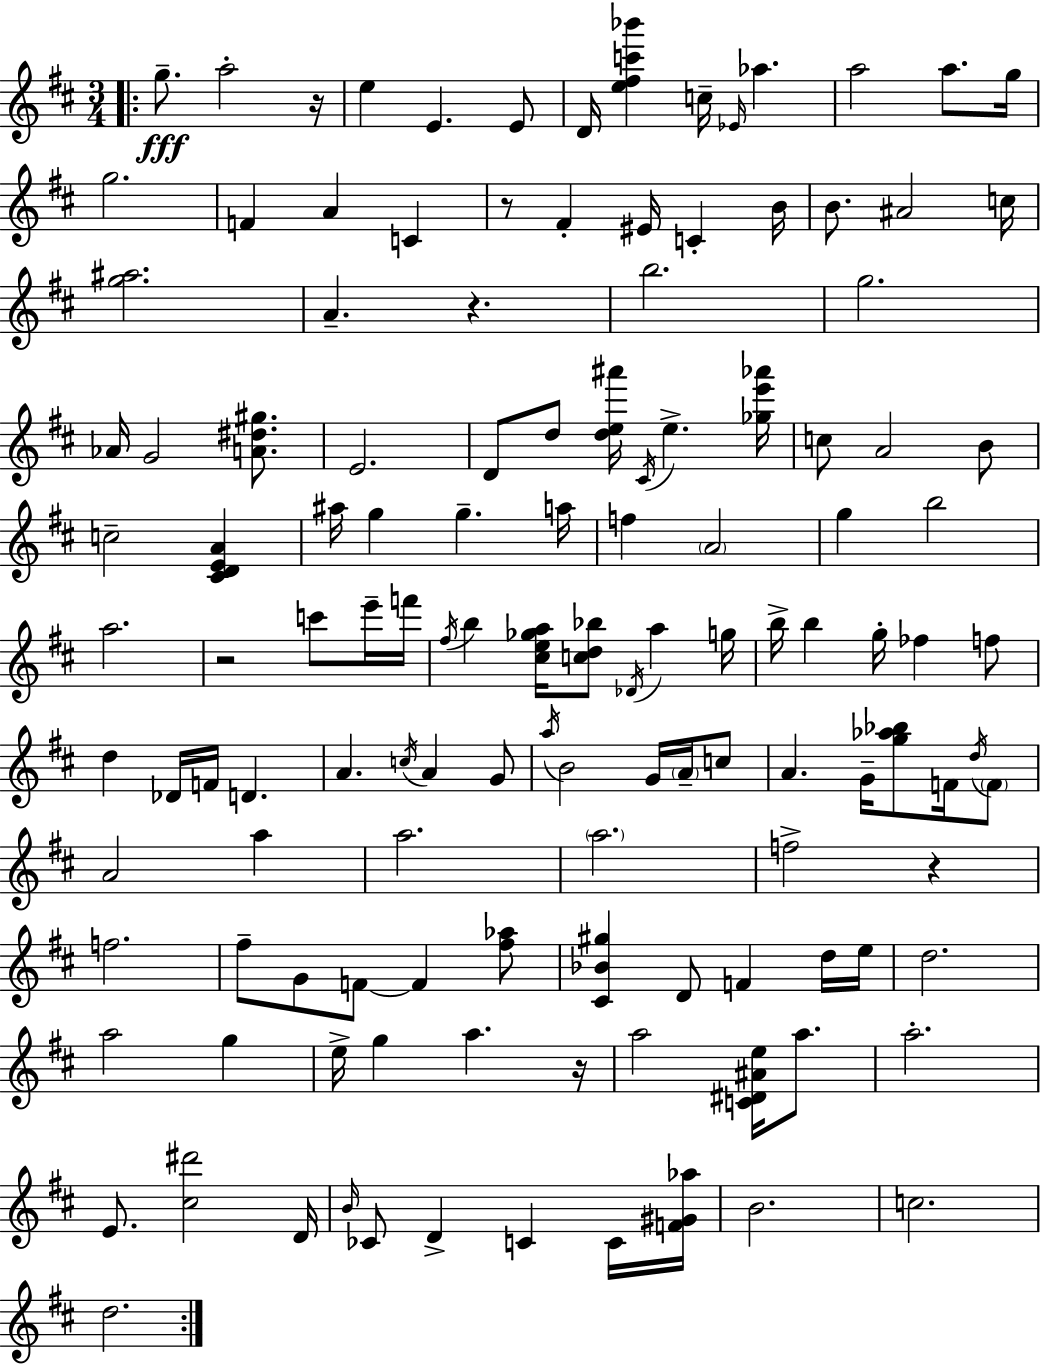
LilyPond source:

{
  \clef treble
  \numericTimeSignature
  \time 3/4
  \key d \major
  \repeat volta 2 { \bar ".|:" g''8.--\fff a''2-. r16 | e''4 e'4. e'8 | d'16 <e'' fis'' c''' bes'''>4 c''16-- \grace { ees'16 } aes''4. | a''2 a''8. g''16 | \break g''2. | f'4 a'4 c'4 | r8 fis'4-. eis'16 c'4-. b'16 | b'8. ais'2 c''16 | \break <g'' ais''>2. | a'4.-- r4. | b''2. | g''2. | \break aes'16 g'2 <a' dis'' gis''>8. | e'2. | d'8 d''8 <d'' e'' ais'''>16 \acciaccatura { cis'16 } e''4.-> <ges'' e''' aes'''>16 | c''8 a'2 b'8 | \break c''2-- <cis' d' e' a'>4 | ais''16 g''4 g''4.-- a''16 | f''4 \parenthesize a'2 | g''4 b''2 | \break a''2. | r2 c'''8 e'''16-- f'''16 | \acciaccatura { fis''16 } b''4 <cis'' e'' ges'' a''>16 <c'' d'' bes''>8 \acciaccatura { des'16 } a''4 g''16 | b''16-> b''4 g''16-. fes''4 f''8 | \break d''4 des'16 f'16 d'4. | a'4. \acciaccatura { c''16 } a'4 g'8 | \acciaccatura { a''16 } b'2 g'16 \parenthesize a'16-- c''8 | a'4. g'16-- <g'' aes'' bes''>8 f'16 \acciaccatura { d''16 } \parenthesize f'8 | \break a'2 a''4 | a''2. | \parenthesize a''2. | f''2-> r4 | \break f''2. | fis''8-- g'8 f'8~ f'4 <fis'' aes''>8 | <cis' bes' gis''>4 d'8 f'4 d''16 e''16 | d''2. | \break a''2 g''4 | e''16-> g''4 a''4. r16 | a''2 <c' dis' ais' e''>16 a''8. | a''2.-. | \break e'8. <cis'' dis'''>2 d'16 | \grace { b'16 } ces'8 d'4-> c'4 c'16 <f' gis' aes''>16 | b'2. | c''2. | \break d''2. | }
}